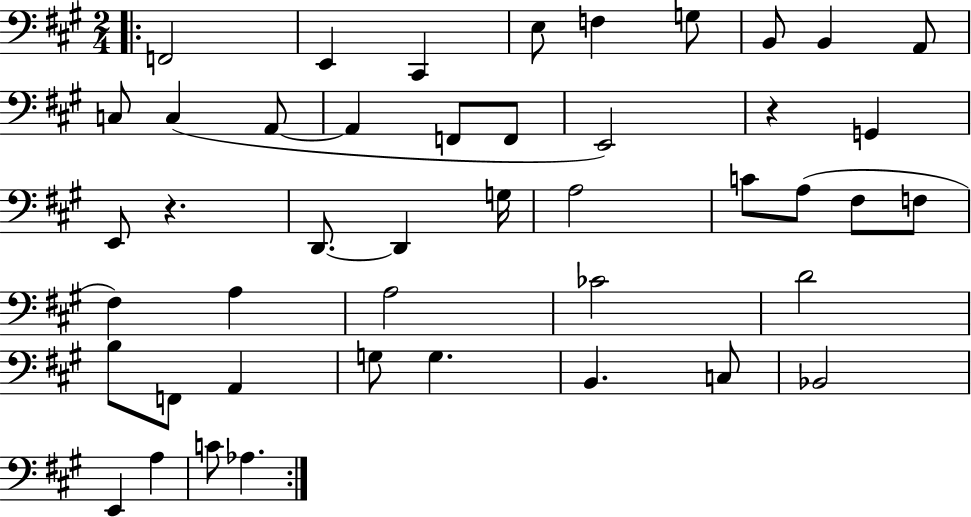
{
  \clef bass
  \numericTimeSignature
  \time 2/4
  \key a \major
  \repeat volta 2 { \bar ".|:" f,2 | e,4 cis,4 | e8 f4 g8 | b,8 b,4 a,8 | \break c8 c4( a,8~ | a,4 f,8 f,8 | e,2) | r4 g,4 | \break e,8 r4. | d,8.~ d,4 g16 | a2 | c'8 a8( fis8 f8 | \break fis4) a4 | a2 | ces'2 | d'2 | \break b8 f,8 a,4 | g8 g4. | b,4. c8 | bes,2 | \break e,4 a4 | c'8 aes4. | }
}